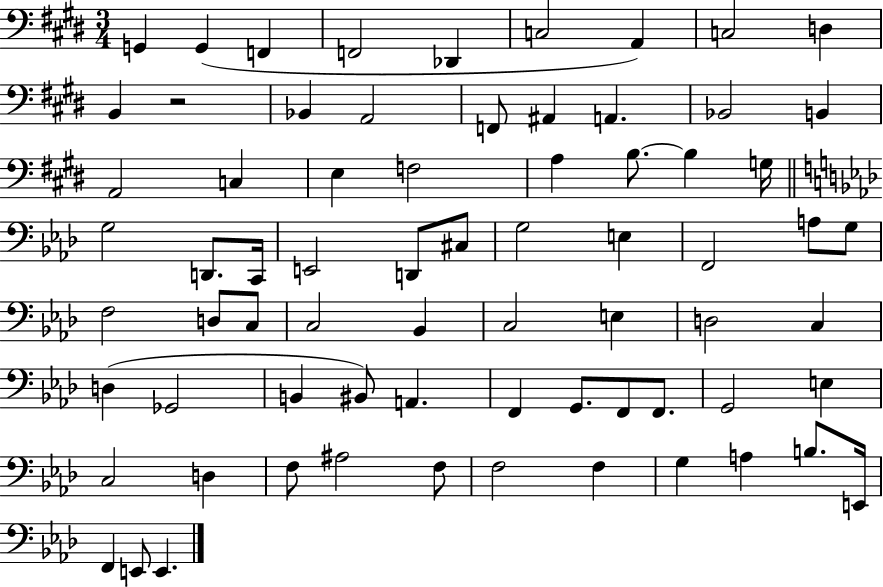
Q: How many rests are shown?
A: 1